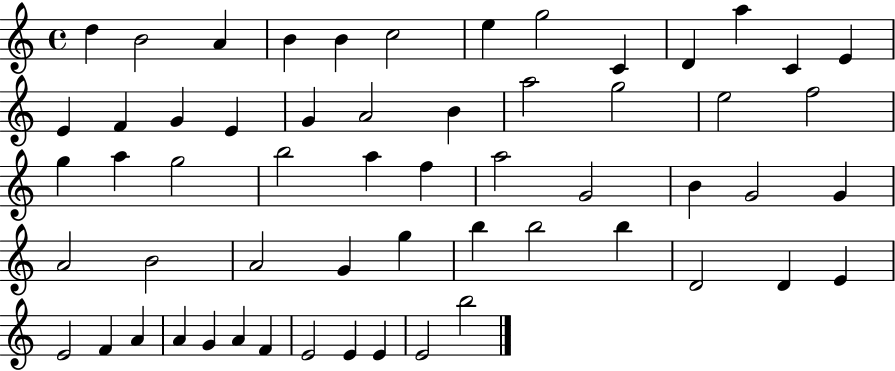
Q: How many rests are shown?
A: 0